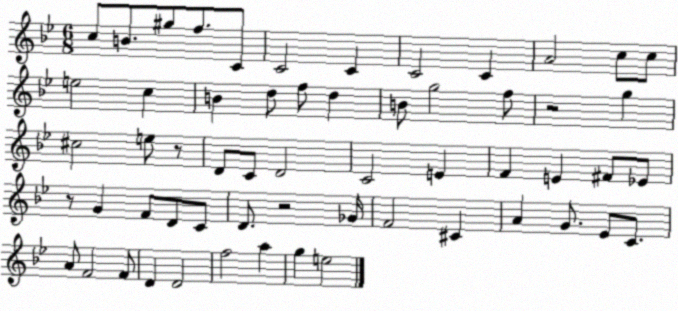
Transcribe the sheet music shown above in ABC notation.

X:1
T:
M:6/8
L:1/8
K:Bb
c =B3/2 ^g f3/2 C | C4 C2 | C4 C2 | A4 c c |
=e4 c2 | =B2 d f d2 | =B g4 f | z4 g2 |
^c4 =e z | D C D4 | C4 =E2 | F2 =E2 ^F _E |
z G2 F D C | D3/2 z4 _G/2 | F4 ^C2 | A2 G3/2 E C3/2 |
A F4 F | D2 D4 | f4 a2 | g2 =e4 |]